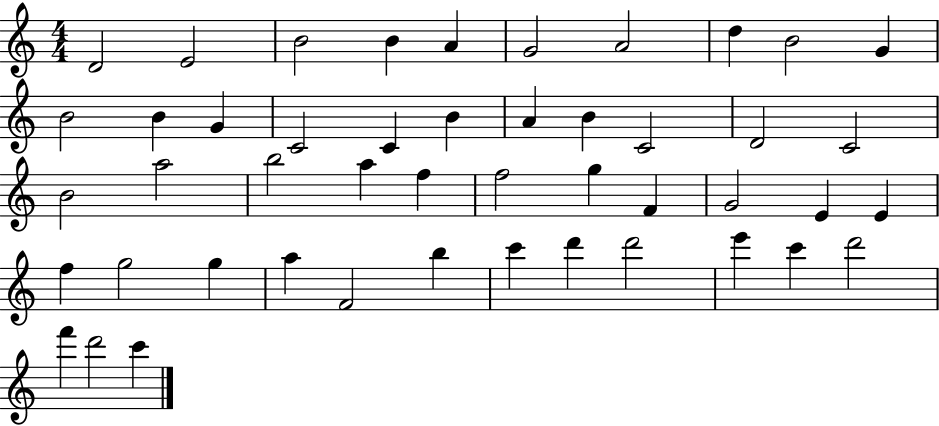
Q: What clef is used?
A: treble